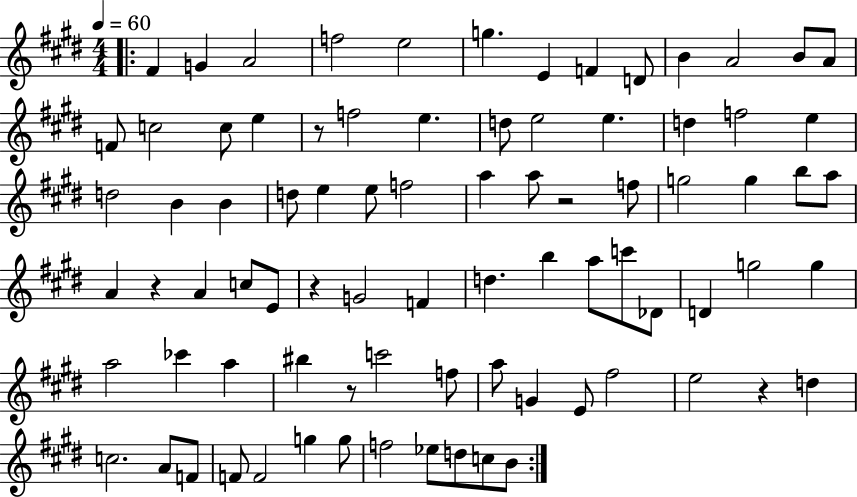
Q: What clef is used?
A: treble